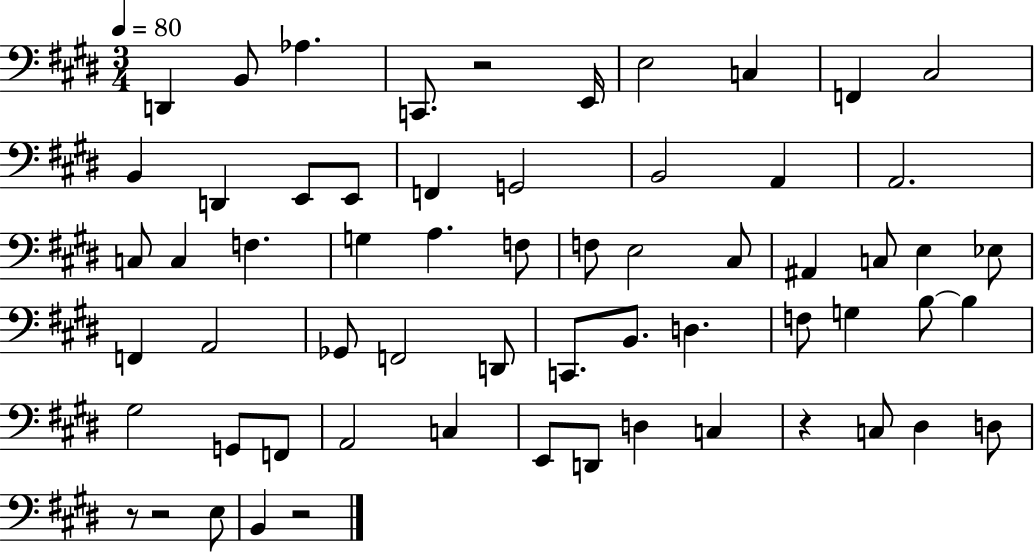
D2/q B2/e Ab3/q. C2/e. R/h E2/s E3/h C3/q F2/q C#3/h B2/q D2/q E2/e E2/e F2/q G2/h B2/h A2/q A2/h. C3/e C3/q F3/q. G3/q A3/q. F3/e F3/e E3/h C#3/e A#2/q C3/e E3/q Eb3/e F2/q A2/h Gb2/e F2/h D2/e C2/e. B2/e. D3/q. F3/e G3/q B3/e B3/q G#3/h G2/e F2/e A2/h C3/q E2/e D2/e D3/q C3/q R/q C3/e D#3/q D3/e R/e R/h E3/e B2/q R/h